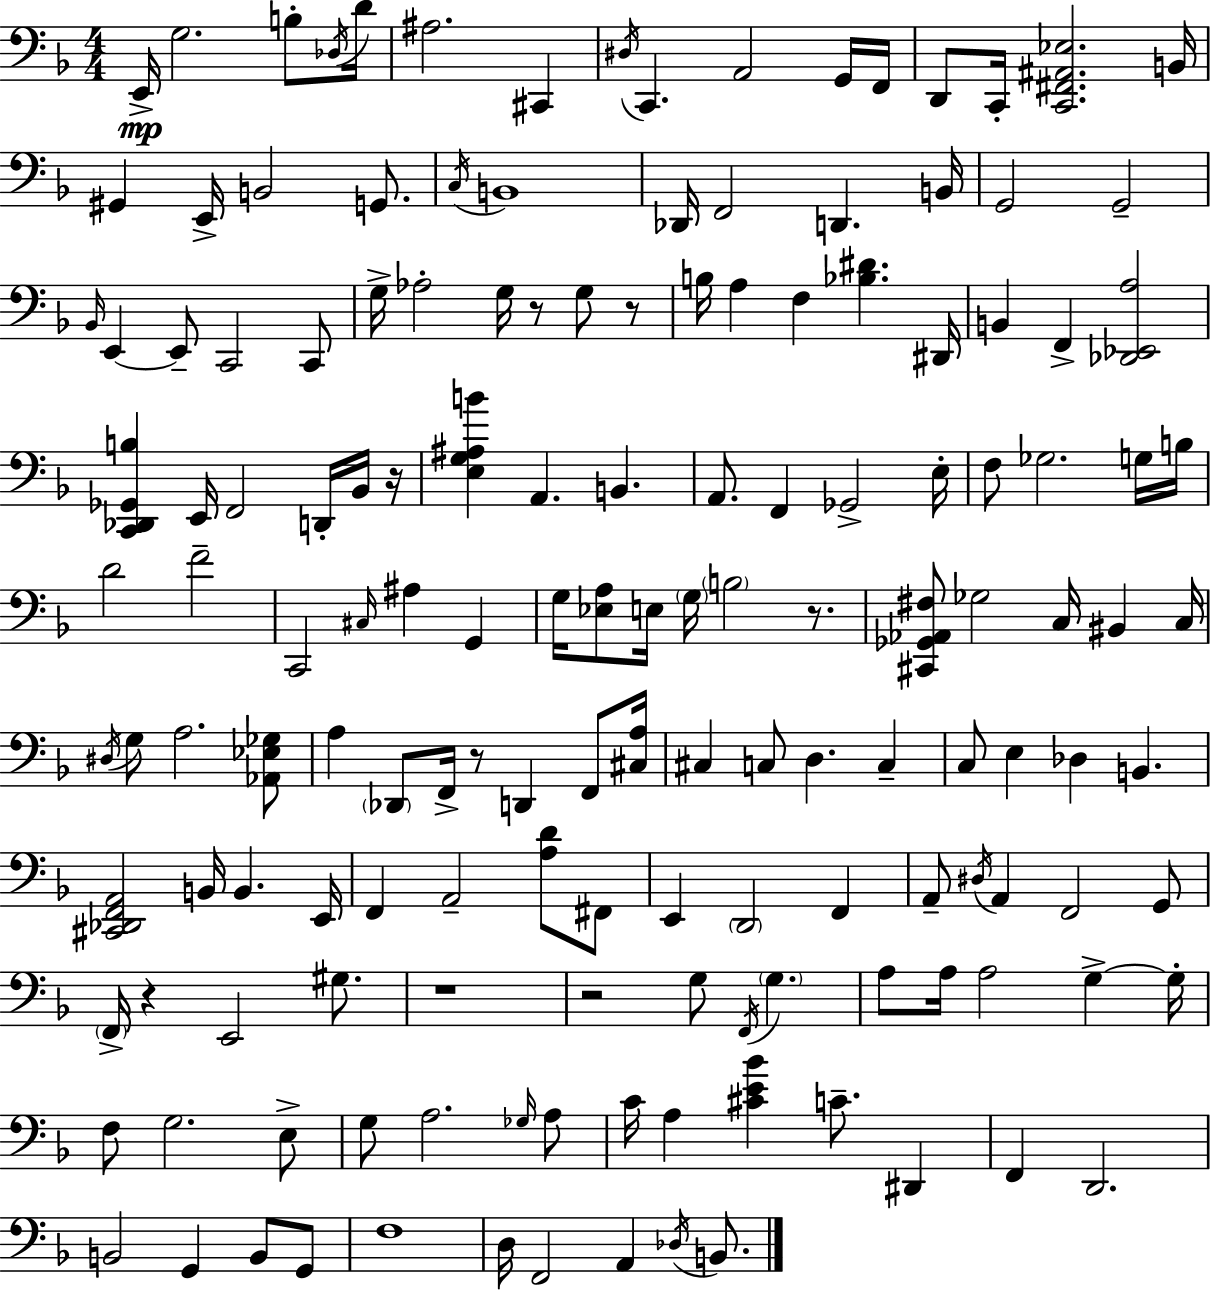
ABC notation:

X:1
T:
M:4/4
L:1/8
K:F clef=bass
!mp!!accent!E,,/2 G,6 .=B, {/_D,/2} =D/2 | ^A,6 ^C,,2 | {/^D,/2} C,,3 A,,4 G,,/2 F,,/2 | D,, .C,,/2 [C,,^F,,^A,,_E,]6 =B,,/2 |
^G,,2 !accent!E,,/2 =B,,4 =G,,3/2 | {/C,/2} =B,,8 | _D,,/2 F,,4 =D,,3 =B,,/2 | G,,4 !tenuto!G,,4 |
{B,,/2} E,,2- !tenuto!E,, C,,4 C,, | !accent!G,/2 ._A,4 G,/2 z G, z | =B,/2 A,2 F,2 [_B,^D]3 ^D,,/2 | =B,,2 !accent!F,,2 [_D,,_E,,A,]4 |
[C,,_D,,_G,,=B,]2 E,,/2 F,,4 .=D,,/2 _B,,/2 z/2 | [E,G,^A,=B]2 =A,,3 =B,,3 | A,,3/2 F,,2 !accent!_G,,4 .E,/2 | F, _G,6 =G,/2 =B,/2 |
D4 !tenuto!F4 | C,,4 {^C,/2} ^A,2 G,,2 | G,/2 [_E,A,] =E,/2 G,/2 =B,4 z3/2 | [^C,,_G,,_A,,^F,] _G,4 =C,/2 ^B,,2 =C,/2 |
{/^D,/2} G, A,6 [_A,,_E,_G,] | A,2 _D,, !accent!F,,/2 z =D,,2 F,, [^C,A,]/2 | ^C,2 =C, D,3 !tenuto!=C,2 | C, E,2 _D,2 =B,,3 |
[^C,,_D,,F,,A,,]4 =B,,/2 =B,,3 E,,/2 | F,,2 !tenuto!A,,4 [A,D] ^F,, | E,,2 D,,4 F,,2 | !tenuto!A,, {/^D,/2} A,,2 F,,4 G,, |
!accent!F,,/2 z2 E,,4 ^G,3/2 | z8 | z4 G, {/F,,/2} G,3 | A, A,/2 A,4 !accent!G,2- .G,/2 |
F, G,6 !accent!E, | G, A,6 {_G,/2} A, | C/2 A,2 [^CEB]2 !tenuto!=C3/2 ^D,,2 | F,,2 D,,6 |
=B,,4 G,,2 =B,, G,, | F,8 | D,/2 F,,4 A,,2 {/_D,/2} =B,,3/2 |]